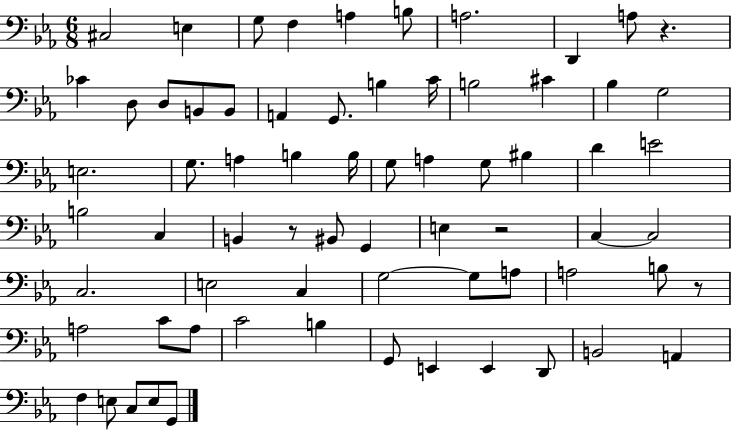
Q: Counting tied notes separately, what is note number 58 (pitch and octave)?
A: D2